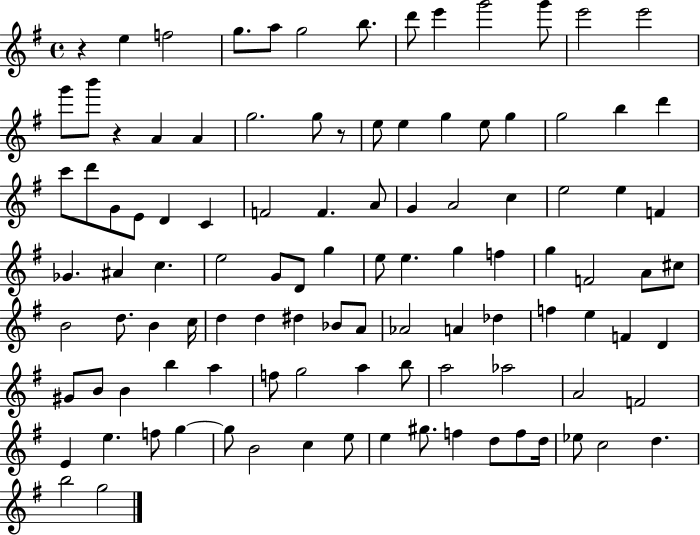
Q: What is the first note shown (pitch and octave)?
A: E5